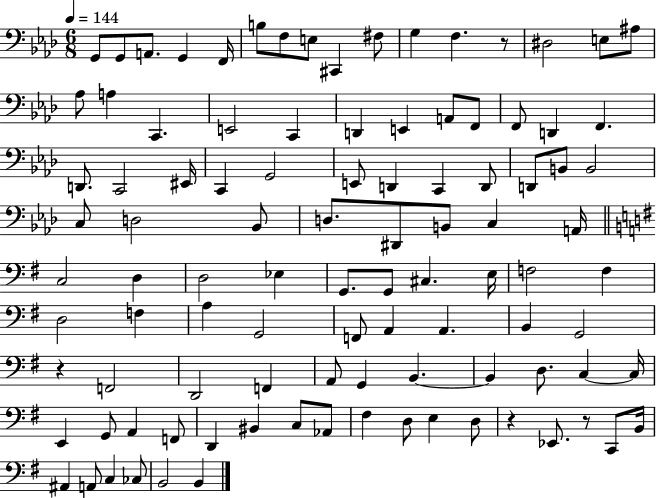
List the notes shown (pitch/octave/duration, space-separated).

G2/e G2/e A2/e. G2/q F2/s B3/e F3/e E3/e C#2/q F#3/e G3/q F3/q. R/e D#3/h E3/e A#3/e Ab3/e A3/q C2/q. E2/h C2/q D2/q E2/q A2/e F2/e F2/e D2/q F2/q. D2/e. C2/h E#2/s C2/q G2/h E2/e D2/q C2/q D2/e D2/e B2/e B2/h C3/e D3/h Bb2/e D3/e. D#2/e B2/e C3/q A2/s C3/h D3/q D3/h Eb3/q G2/e. G2/e C#3/q. E3/s F3/h F3/q D3/h F3/q A3/q G2/h F2/e A2/q A2/q. B2/q G2/h R/q F2/h D2/h F2/q A2/e G2/q B2/q. B2/q D3/e. C3/q C3/s E2/q G2/e A2/q F2/e D2/q B#2/q C3/e Ab2/e F#3/q D3/e E3/q D3/e R/q Eb2/e. R/e C2/e B2/s A#2/q A2/e C3/q Cb3/e B2/h B2/q